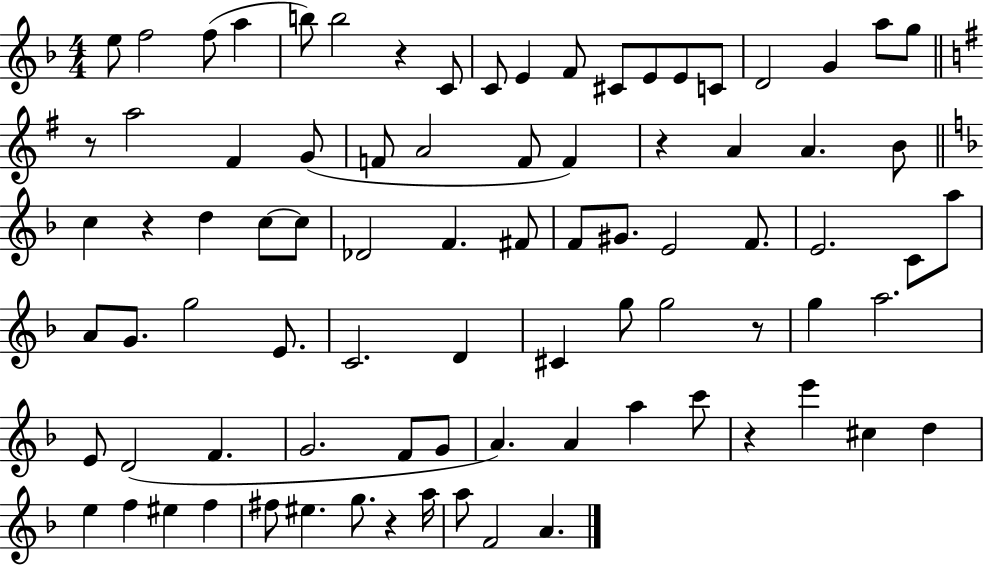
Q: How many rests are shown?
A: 7